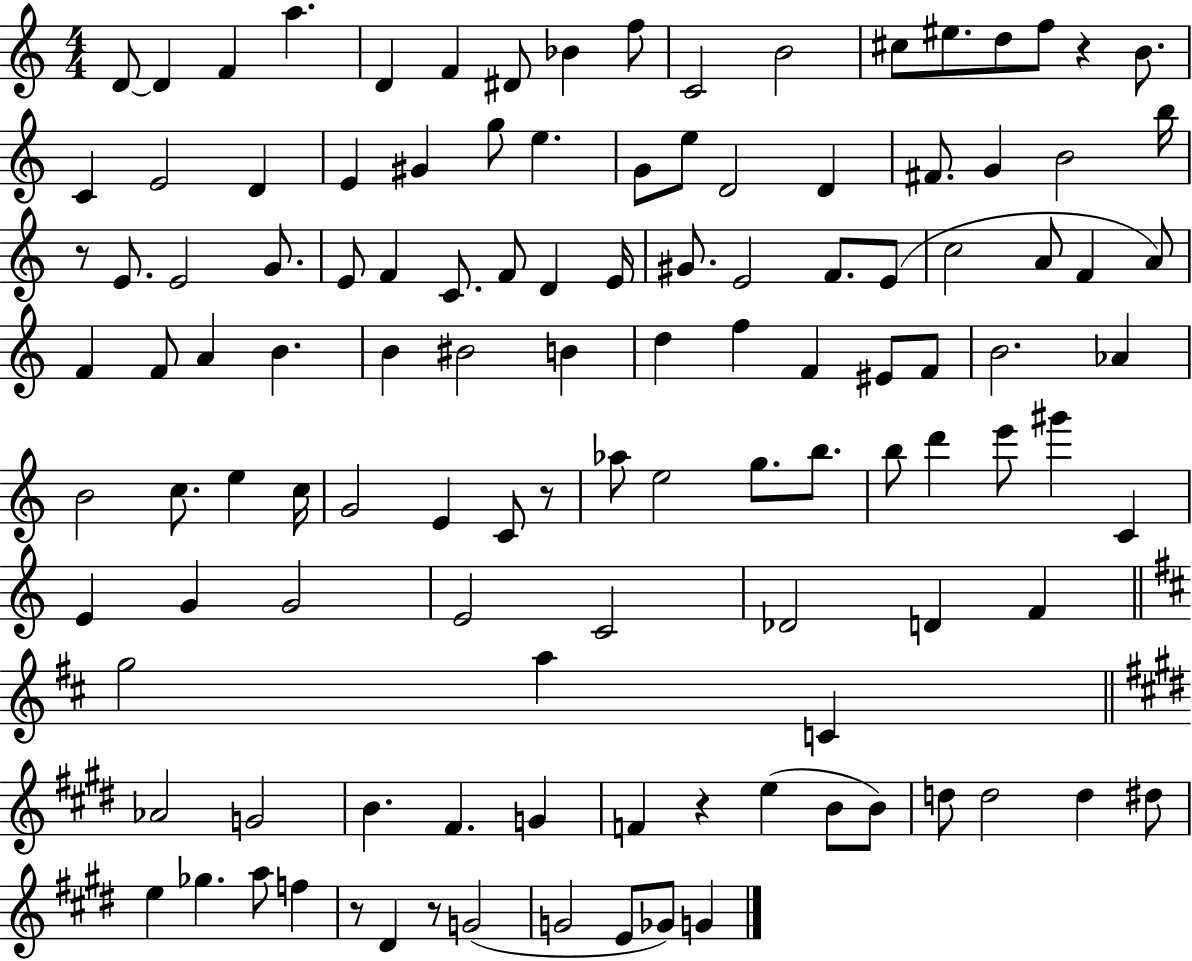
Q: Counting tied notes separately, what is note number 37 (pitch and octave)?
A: C4